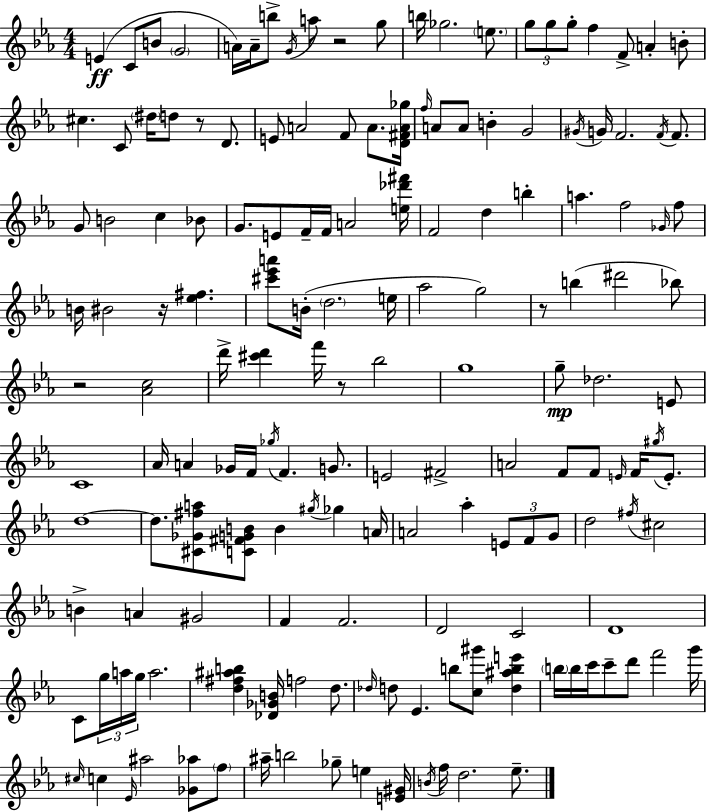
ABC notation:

X:1
T:
M:4/4
L:1/8
K:Cm
(!ff!=E2 C =B G4 | =A/2) !tenuto!=A/2 !accent!=b {/G/2} =a z4 g | =b/2 _g6 =e3/2 | (3g g .g f2 !accent!F .=A2 .=B |
^c3 =C ^d/2 =d z =D3/2 | =E =A4 F =A3/2 [D^F=A_g]/2 | {f/2} =A =A .=B2 G4 | {/^G/2} =G/2 F6 {/F/2} F3/2 |
G =B4 c2 _B | G3/2 =E !tenuto!F/2 F/2 =A4 [=e_d'^f']/2 | F4 d2 .=b2 | =a3 f4 {_G/2} f |
=B/2 ^B4 z/2 [e^f]3 | [^c'e'=a'] (.=B/2 d6 =e/2 | a4 g4) | z (=b2 ^d'4 _b) |
z4 [Ac]4 | !accent!d'/2 [^c'd']2 f'/2 z b4 | g8 | !mp!!tenuto!g _d6 =E |
C8 | A/2 =A2 _G/2 F/2 {/_g/2} F3 =G3/2 | =E4 !accent!^F4 | =A4 F F {=E/2} F/2 {/^g/2} .=E3/2 |
d8- | d3/2 [^C_G^f=a] [=C^F=G=B] =B2 {/^g/2} _g2 =A/2 | =A4 ._a2 (3=E F G | d4 {/^f/2} ^c4 |
!accent!=B2 =A2 ^G4 | F2 F6 | D4 C4 | D8 |
C (3g/2 =a/2 g/2 =a6 | [d^f^a=b]2 [_D_G=B]/2 =f4 =d3/2 | {_d/2} =d E3 =b [c^g'] [=d^a=b=e']2 | =b/2 =b/2 c'/2 !tenuto!c' d' f'4 g'/2 |
{^c/2} =c2 {E/2} ^a4 [_G_a] f | !tenuto!^a/2 =b4 !tenuto!_g =e2 [=E^G]/2 | {/=B/2} f/2 d6 !tenuto!e3/2 |]